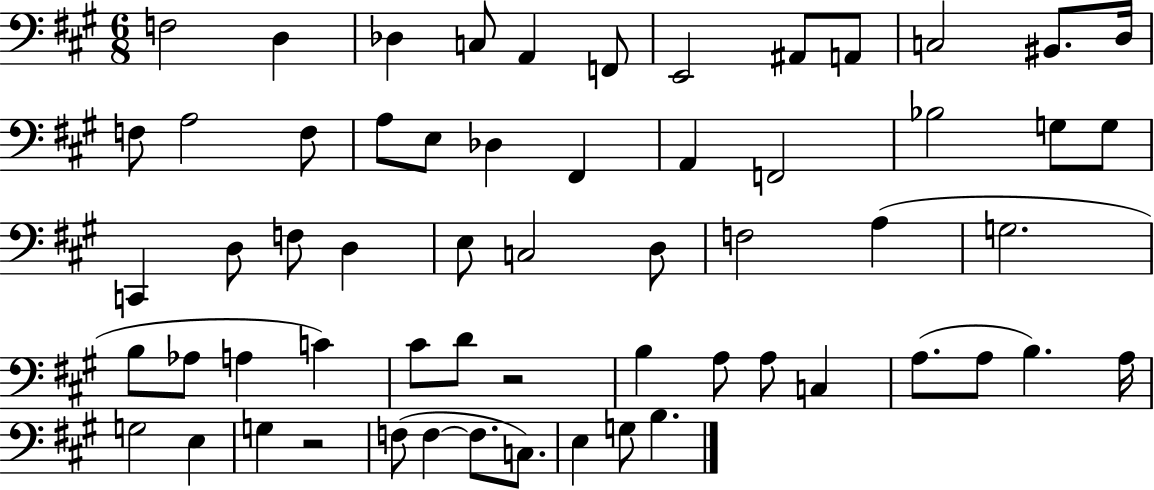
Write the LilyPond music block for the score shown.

{
  \clef bass
  \numericTimeSignature
  \time 6/8
  \key a \major
  f2 d4 | des4 c8 a,4 f,8 | e,2 ais,8 a,8 | c2 bis,8. d16 | \break f8 a2 f8 | a8 e8 des4 fis,4 | a,4 f,2 | bes2 g8 g8 | \break c,4 d8 f8 d4 | e8 c2 d8 | f2 a4( | g2. | \break b8 aes8 a4 c'4) | cis'8 d'8 r2 | b4 a8 a8 c4 | a8.( a8 b4.) a16 | \break g2 e4 | g4 r2 | f8( f4~ f8. c8.) | e4 g8 b4. | \break \bar "|."
}